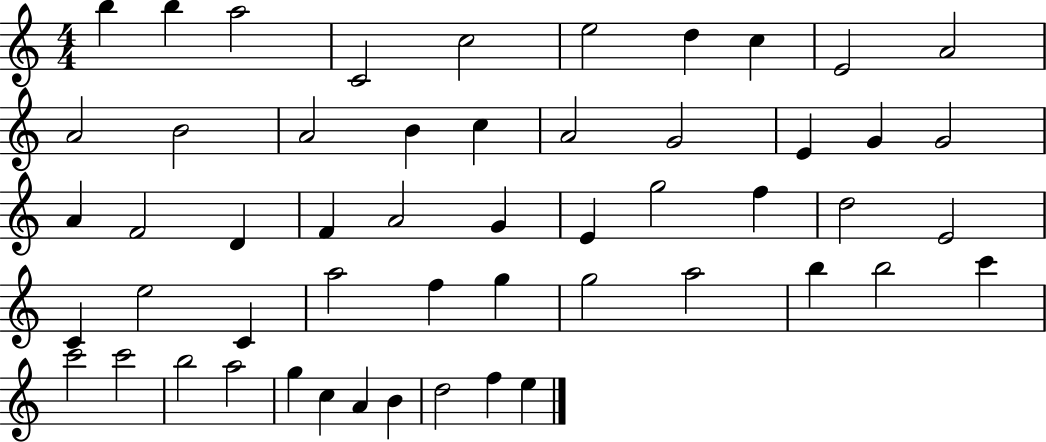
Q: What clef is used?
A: treble